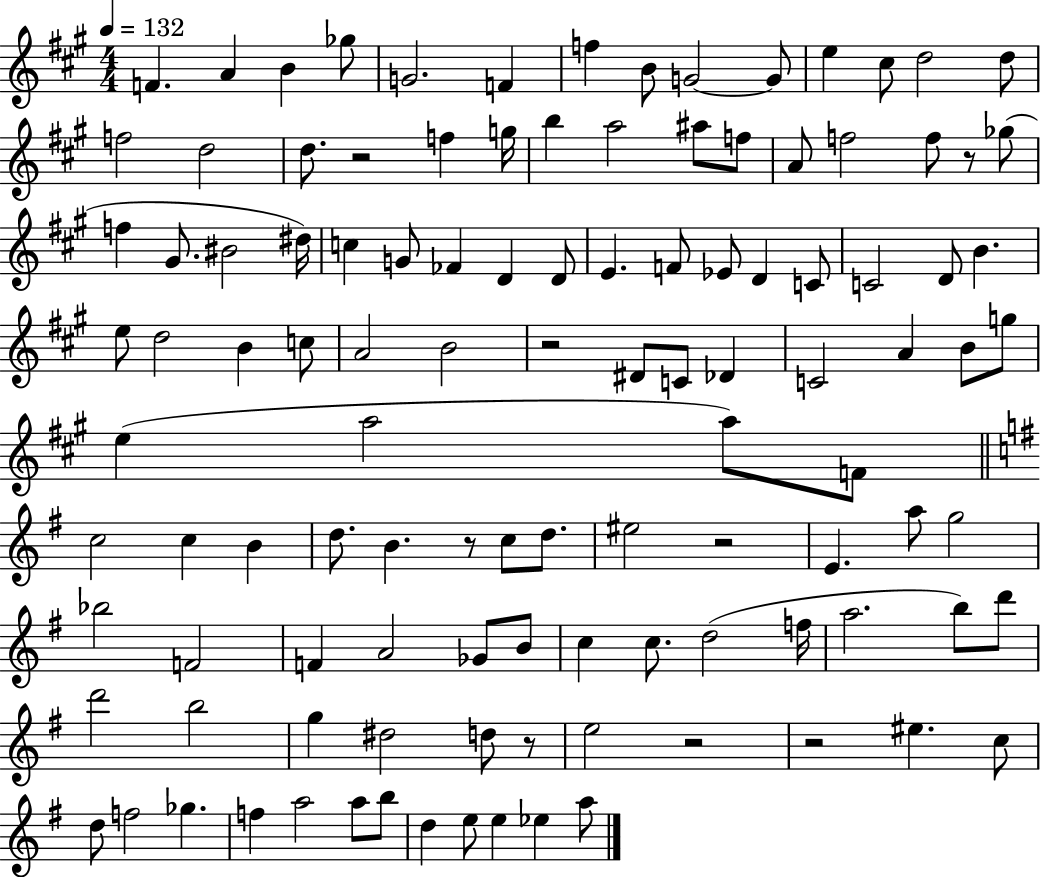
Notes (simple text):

F4/q. A4/q B4/q Gb5/e G4/h. F4/q F5/q B4/e G4/h G4/e E5/q C#5/e D5/h D5/e F5/h D5/h D5/e. R/h F5/q G5/s B5/q A5/h A#5/e F5/e A4/e F5/h F5/e R/e Gb5/e F5/q G#4/e. B#4/h D#5/s C5/q G4/e Fb4/q D4/q D4/e E4/q. F4/e Eb4/e D4/q C4/e C4/h D4/e B4/q. E5/e D5/h B4/q C5/e A4/h B4/h R/h D#4/e C4/e Db4/q C4/h A4/q B4/e G5/e E5/q A5/h A5/e F4/e C5/h C5/q B4/q D5/e. B4/q. R/e C5/e D5/e. E#5/h R/h E4/q. A5/e G5/h Bb5/h F4/h F4/q A4/h Gb4/e B4/e C5/q C5/e. D5/h F5/s A5/h. B5/e D6/e D6/h B5/h G5/q D#5/h D5/e R/e E5/h R/h R/h E#5/q. C5/e D5/e F5/h Gb5/q. F5/q A5/h A5/e B5/e D5/q E5/e E5/q Eb5/q A5/e